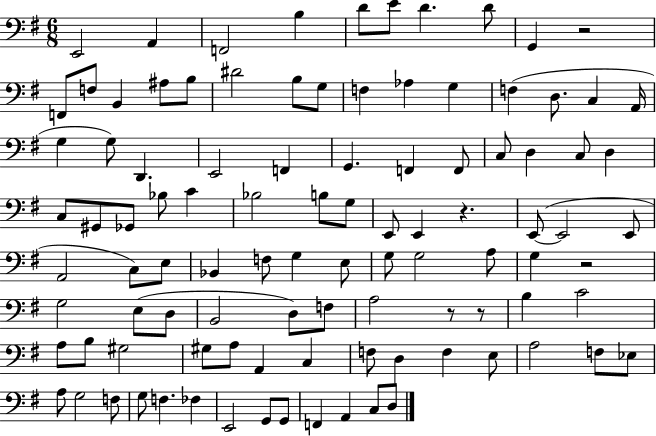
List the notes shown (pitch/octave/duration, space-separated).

E2/h A2/q F2/h B3/q D4/e E4/e D4/q. D4/e G2/q R/h F2/e F3/e B2/q A#3/e B3/e D#4/h B3/e G3/e F3/q Ab3/q G3/q F3/q D3/e. C3/q A2/s G3/q G3/e D2/q. E2/h F2/q G2/q. F2/q F2/e C3/e D3/q C3/e D3/q C3/e G#2/e Gb2/e Bb3/e C4/q Bb3/h B3/e G3/e E2/e E2/q R/q. E2/e E2/h E2/e A2/h C3/e E3/e Bb2/q F3/e G3/q E3/e G3/e G3/h A3/e G3/q R/h G3/h E3/e D3/e B2/h D3/e F3/e A3/h R/e R/e B3/q C4/h A3/e B3/e G#3/h G#3/e A3/e A2/q C3/q F3/e D3/q F3/q E3/e A3/h F3/e Eb3/e A3/e G3/h F3/e G3/e F3/q. Fb3/q E2/h G2/e G2/e F2/q A2/q C3/e D3/e